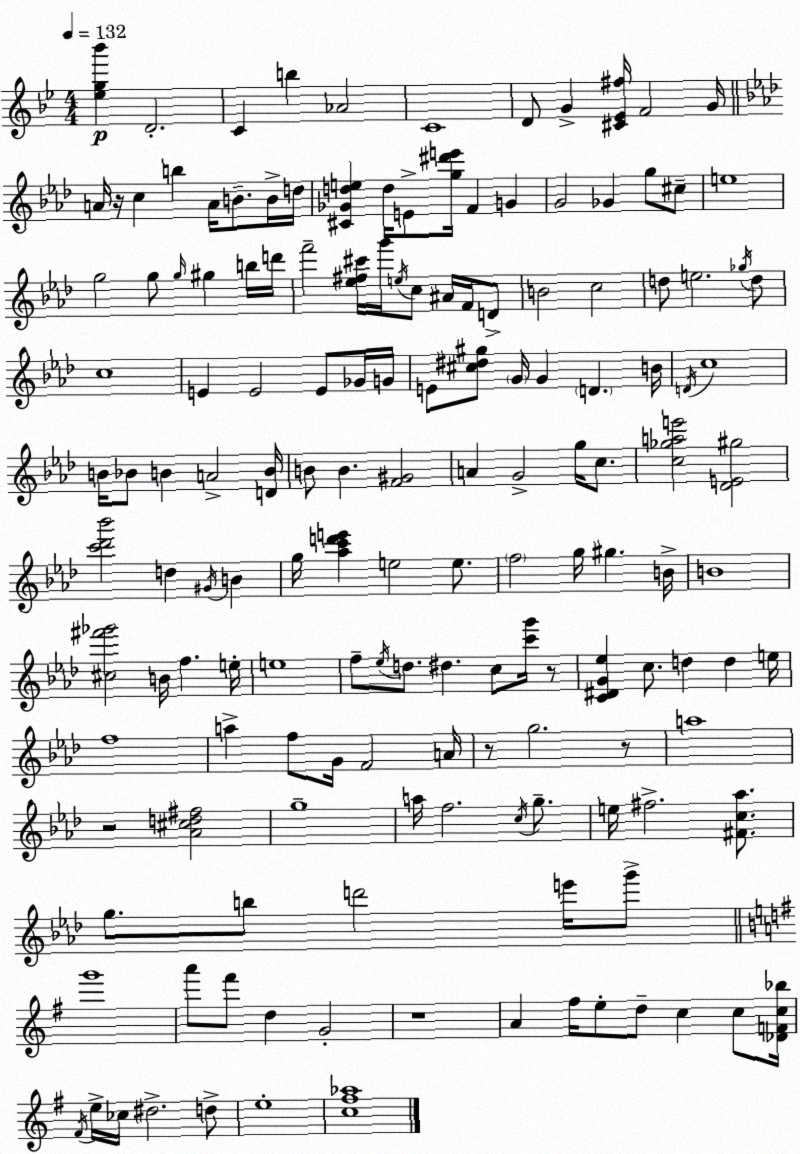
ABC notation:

X:1
T:
M:4/4
L:1/8
Q:1/4=132
K:Gm
!p![egb']2 .D6 | C2 =b2 _A4 | C8 | D !accent!G2 [^CE^f]/2 =F4 G/2 ||
K:Ab
=A/2 z/2 c2 =b2 =A/2 !tenuto!=B3/2 !accent!=B/2 =d/2 | [^C_G=d=e]2 =d/2 !accent!=E [=g^d'=e']/2 F2 =G2 | G4 _G2 =g !tenuto!^c | =e8 |
g4 g {g/2} ^g2 =b/2 =d'/2 | !tenuto!f'4 [e^f^c']/2 g'/2 {/=e/2} =c ^A/2 =F/2 !accent!=D | =B4 c4 | =d =e6 {/_g/2} =d |
c8 | =E2 =E4 =E _G/2 =G/2 | =E [^c^d^g] =G/2 =G2 =D3 =B/2 | {/=D/2} c8 |
=B/2 _B =B2 !accent!=A4 [=D=B]/2 | =B =B3 [F^G]4 | =A2 !accent!G4 g/2 c3/2 | [c_g=a=e']4 [D=E^g]4 |
[c'd'b']4 =d2 {/^G/2} =B2 | g/2 [ac'=d'=e']2 =e4 =e3/2 | f4 g/2 ^g3 !accent!=B/2 | =B8 |
[^c^f'_g']4 =B/2 =f3 .=e/2 | =e8 | !tenuto!f {/e/2} =d3/2 ^d3 c [c'g']/2 z | [C^DGe]2 c3/2 =d2 =d2 =e/2 |
f8 | !accent!=a2 f G/2 F4 =A/2 | z g6 z | =a8 |
z4 [A^c=d^f]4 | !tenuto!g8 | =a/2 f6 {/c/2} !tenuto!g3/2 | =e/2 !accent!^f6 [^Fca]3/2 |
g3/2 =b =d'4 =e'/2 !accent!g' ||
K:G
g'8 | a' f' d2 .G4 | z8 | A2 f/2 .e !tenuto!d c2 c [_D=Fc_b]/2 |
{/F/2} !accent!e/2 _c/2 !accent!^d6 !accent!=d | .e8 | [cf_a]8 |]